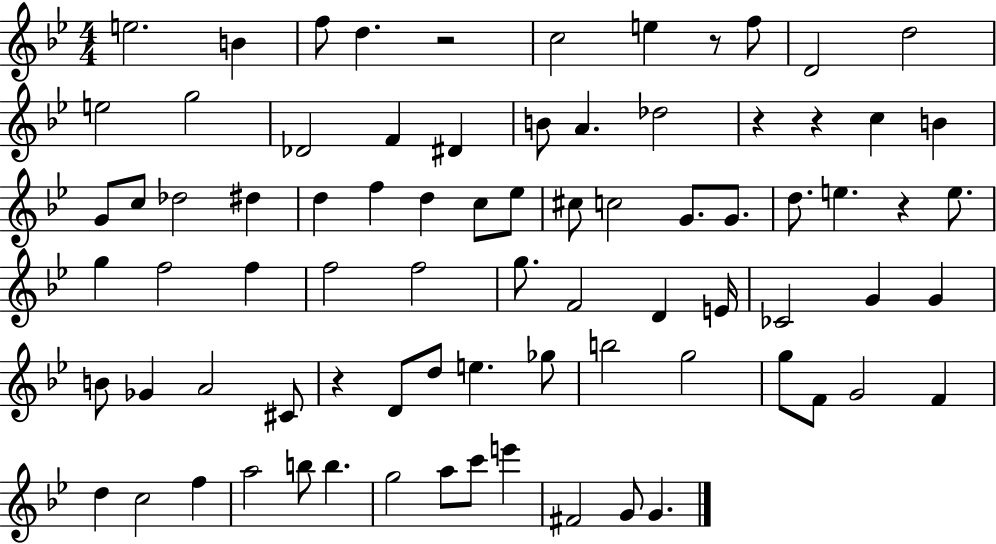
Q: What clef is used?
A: treble